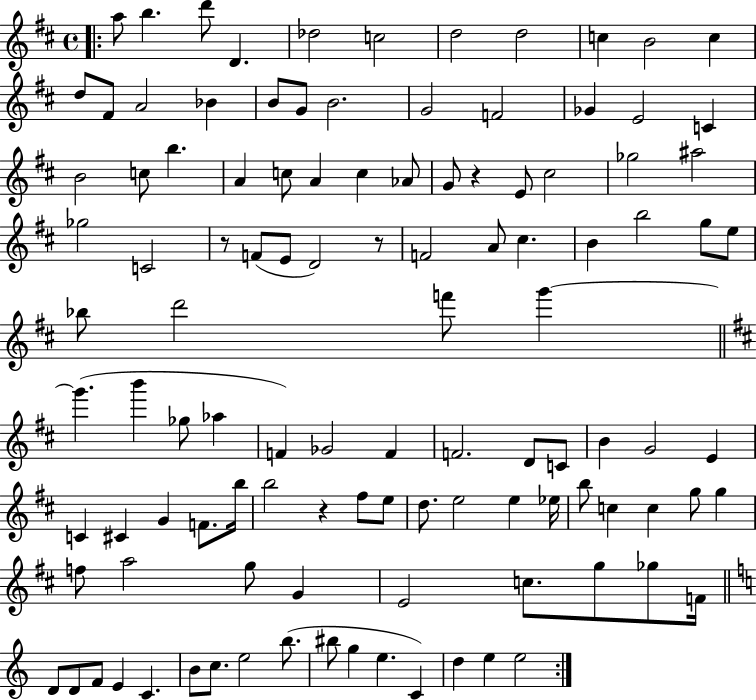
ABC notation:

X:1
T:
M:C
L:1/8
K:D
|: a b3 d' D3 | _d4 =c4 | d4 d4 | =c2 B4 =c2 |
d F A4 _B2 | B G B6 | G4 =F4 | _G2 E4 =C2 |
B4 =c b3 | A2 =c A2 =c2 _A | G z2 E c4 | _g4 ^a4 |
_g4 =C4 | z (=F E D4) z | =F4 A c3 | B2 b4 g e |
_b d'4 =f' g'2- ||
K:D
(g'3 b'2 _g _a2 | =F2) _G4 =F2 | =F6 D =C | B2 G4 E2 |
=C2 ^C2 G2 =F3/2 b/2 | b4 z2 f e | d3/2 e4 e2 _e/2 | b =c2 =c2 g g2 |
=f a4 g G2 | E4 =c3/2 g _g =F/2 ||
K:Am
D D F E2 C3 | B c3/2 e4 (b3/2 | ^b g2 e3 C2) | d2 e2 e4 :|